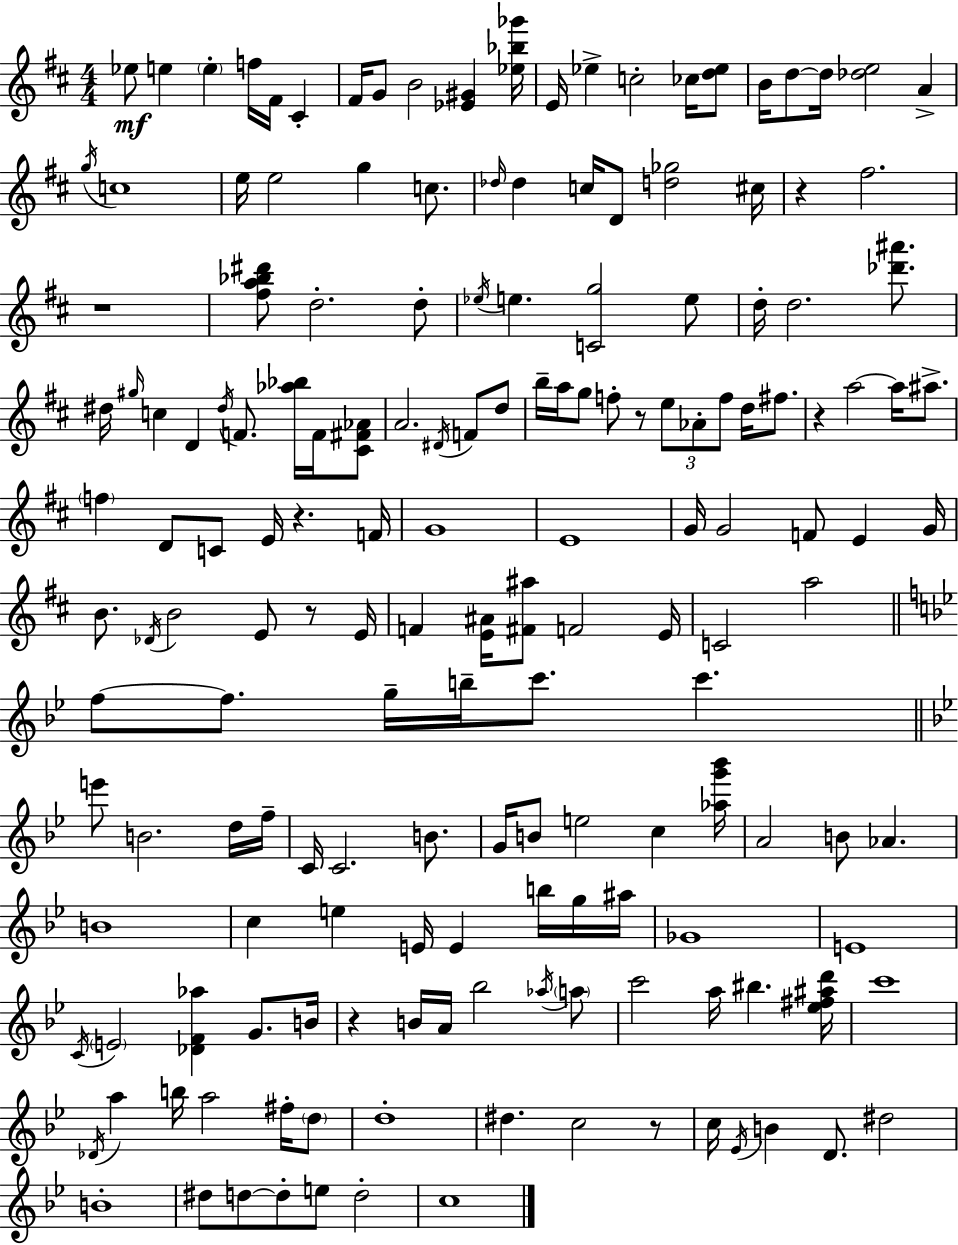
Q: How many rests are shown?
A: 8